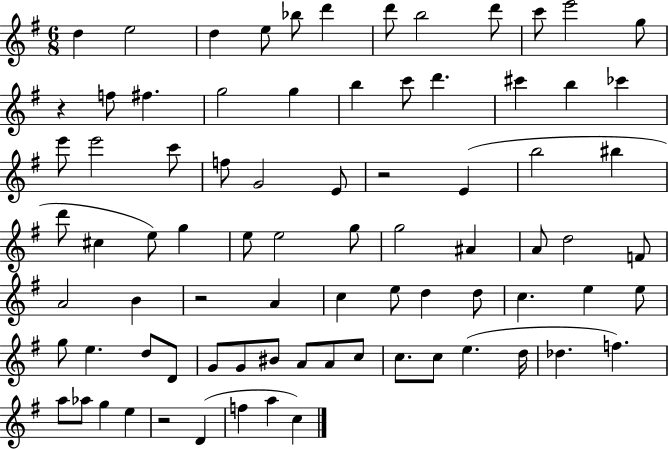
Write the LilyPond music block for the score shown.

{
  \clef treble
  \numericTimeSignature
  \time 6/8
  \key g \major
  d''4 e''2 | d''4 e''8 bes''8 d'''4 | d'''8 b''2 d'''8 | c'''8 e'''2 g''8 | \break r4 f''8 fis''4. | g''2 g''4 | b''4 c'''8 d'''4. | cis'''4 b''4 ces'''4 | \break e'''8 e'''2 c'''8 | f''8 g'2 e'8 | r2 e'4( | b''2 bis''4 | \break d'''8 cis''4 e''8) g''4 | e''8 e''2 g''8 | g''2 ais'4 | a'8 d''2 f'8 | \break a'2 b'4 | r2 a'4 | c''4 e''8 d''4 d''8 | c''4. e''4 e''8 | \break g''8 e''4. d''8 d'8 | g'8 g'8 bis'8 a'8 a'8 c''8 | c''8. c''8 e''4.( d''16 | des''4. f''4.) | \break a''8 aes''8 g''4 e''4 | r2 d'4( | f''4 a''4 c''4) | \bar "|."
}